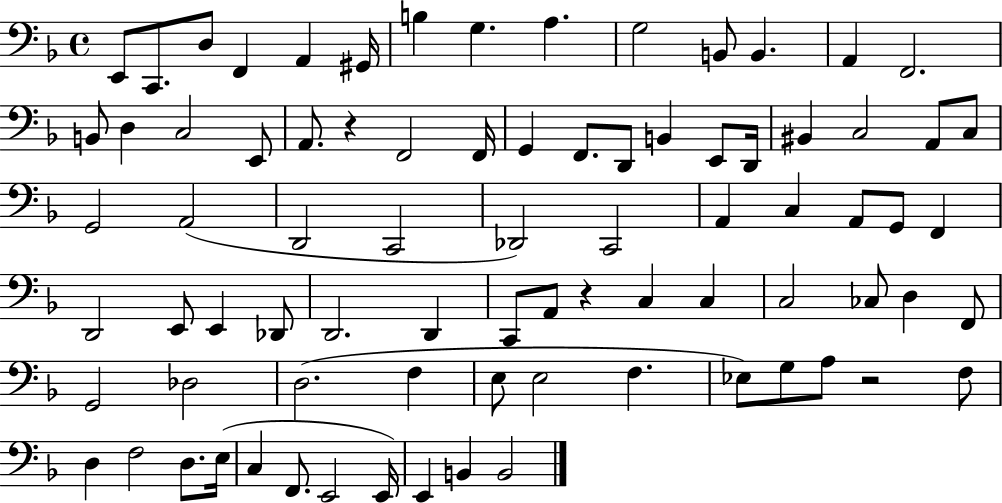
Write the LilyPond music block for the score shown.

{
  \clef bass
  \time 4/4
  \defaultTimeSignature
  \key f \major
  e,8 c,8. d8 f,4 a,4 gis,16 | b4 g4. a4. | g2 b,8 b,4. | a,4 f,2. | \break b,8 d4 c2 e,8 | a,8. r4 f,2 f,16 | g,4 f,8. d,8 b,4 e,8 d,16 | bis,4 c2 a,8 c8 | \break g,2 a,2( | d,2 c,2 | des,2) c,2 | a,4 c4 a,8 g,8 f,4 | \break d,2 e,8 e,4 des,8 | d,2. d,4 | c,8 a,8 r4 c4 c4 | c2 ces8 d4 f,8 | \break g,2 des2 | d2.( f4 | e8 e2 f4. | ees8) g8 a8 r2 f8 | \break d4 f2 d8. e16( | c4 f,8. e,2 e,16) | e,4 b,4 b,2 | \bar "|."
}